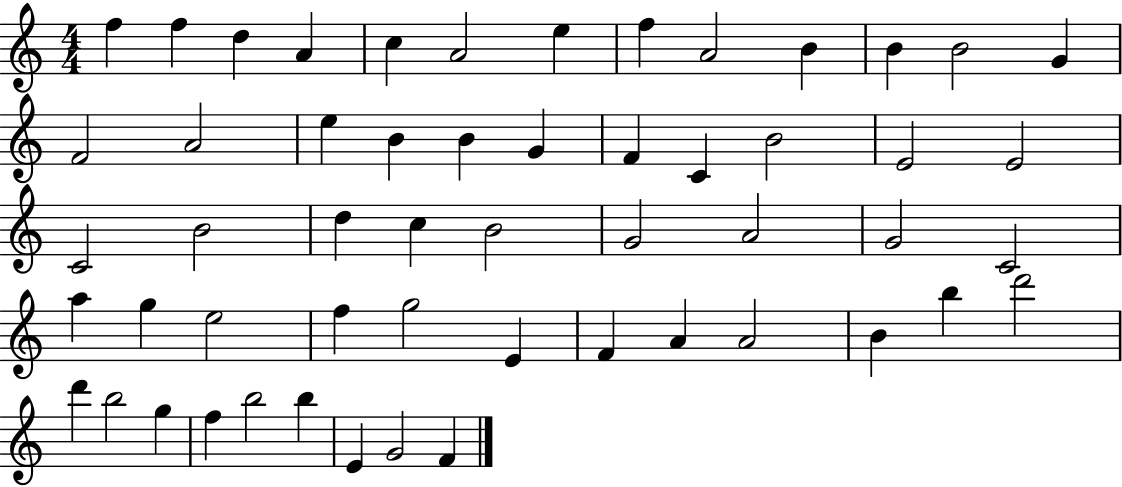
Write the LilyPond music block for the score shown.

{
  \clef treble
  \numericTimeSignature
  \time 4/4
  \key c \major
  f''4 f''4 d''4 a'4 | c''4 a'2 e''4 | f''4 a'2 b'4 | b'4 b'2 g'4 | \break f'2 a'2 | e''4 b'4 b'4 g'4 | f'4 c'4 b'2 | e'2 e'2 | \break c'2 b'2 | d''4 c''4 b'2 | g'2 a'2 | g'2 c'2 | \break a''4 g''4 e''2 | f''4 g''2 e'4 | f'4 a'4 a'2 | b'4 b''4 d'''2 | \break d'''4 b''2 g''4 | f''4 b''2 b''4 | e'4 g'2 f'4 | \bar "|."
}